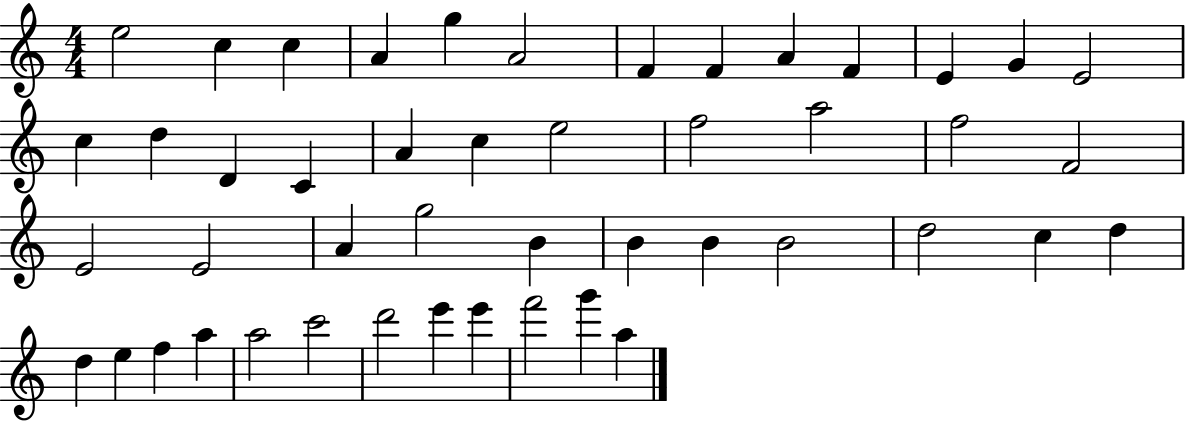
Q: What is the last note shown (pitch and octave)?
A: A5